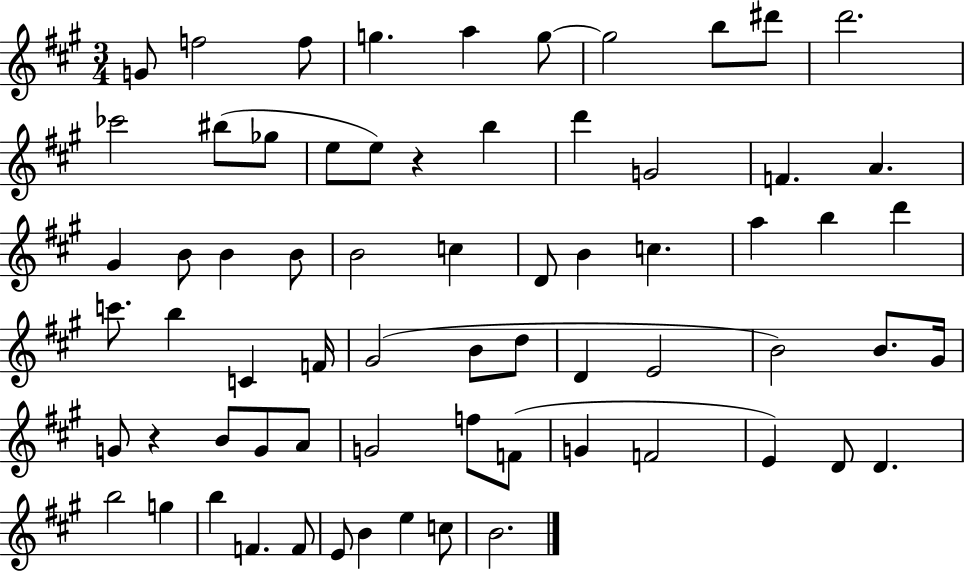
G4/e F5/h F5/e G5/q. A5/q G5/e G5/h B5/e D#6/e D6/h. Cb6/h B#5/e Gb5/e E5/e E5/e R/q B5/q D6/q G4/h F4/q. A4/q. G#4/q B4/e B4/q B4/e B4/h C5/q D4/e B4/q C5/q. A5/q B5/q D6/q C6/e. B5/q C4/q F4/s G#4/h B4/e D5/e D4/q E4/h B4/h B4/e. G#4/s G4/e R/q B4/e G4/e A4/e G4/h F5/e F4/e G4/q F4/h E4/q D4/e D4/q. B5/h G5/q B5/q F4/q. F4/e E4/e B4/q E5/q C5/e B4/h.